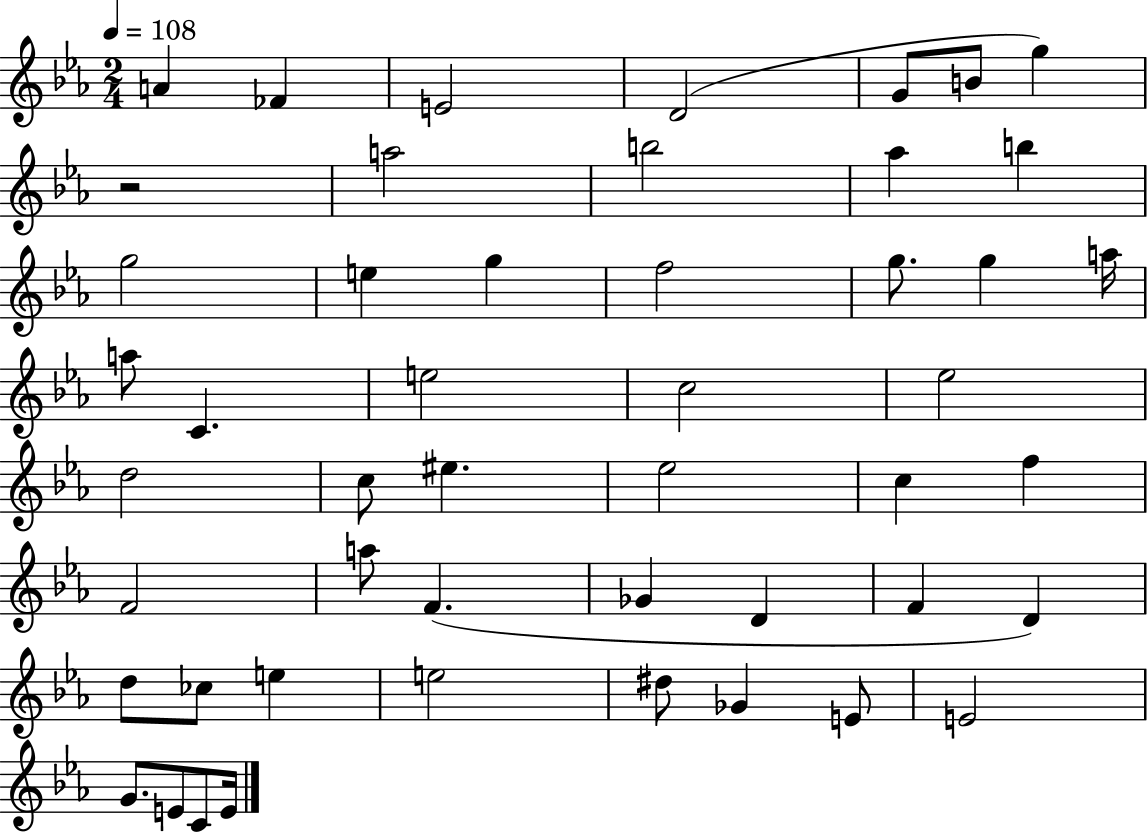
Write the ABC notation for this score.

X:1
T:
M:2/4
L:1/8
Q:1/4=108
K:Eb
=A2 _F2 | =E4 | (D4 | G =B g2) |
z4 | =a4 | =b4 | a2 =b2 |
g4 | =e2 g2 | f4 | g3/2 g2 =a/2 |
=a C3 | =e4 | c4 | e4 |
d4 | c ^e3 | e4 | c2 f2 |
F4 | =a (F3 | _G2 D2 | F2 D2) |
d _c =e2 | =e4 | ^d _G2 =E | =E4 |
G3/2 =E C =E/2 |]